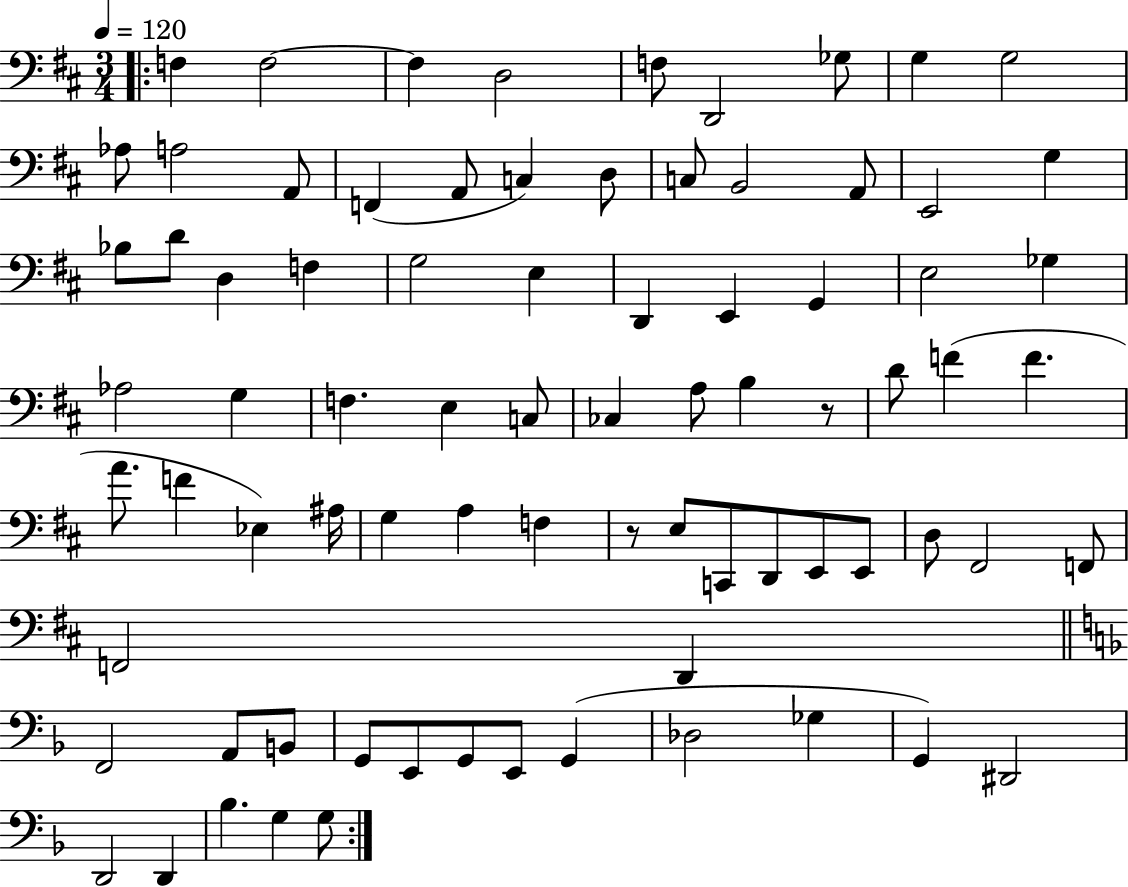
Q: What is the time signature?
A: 3/4